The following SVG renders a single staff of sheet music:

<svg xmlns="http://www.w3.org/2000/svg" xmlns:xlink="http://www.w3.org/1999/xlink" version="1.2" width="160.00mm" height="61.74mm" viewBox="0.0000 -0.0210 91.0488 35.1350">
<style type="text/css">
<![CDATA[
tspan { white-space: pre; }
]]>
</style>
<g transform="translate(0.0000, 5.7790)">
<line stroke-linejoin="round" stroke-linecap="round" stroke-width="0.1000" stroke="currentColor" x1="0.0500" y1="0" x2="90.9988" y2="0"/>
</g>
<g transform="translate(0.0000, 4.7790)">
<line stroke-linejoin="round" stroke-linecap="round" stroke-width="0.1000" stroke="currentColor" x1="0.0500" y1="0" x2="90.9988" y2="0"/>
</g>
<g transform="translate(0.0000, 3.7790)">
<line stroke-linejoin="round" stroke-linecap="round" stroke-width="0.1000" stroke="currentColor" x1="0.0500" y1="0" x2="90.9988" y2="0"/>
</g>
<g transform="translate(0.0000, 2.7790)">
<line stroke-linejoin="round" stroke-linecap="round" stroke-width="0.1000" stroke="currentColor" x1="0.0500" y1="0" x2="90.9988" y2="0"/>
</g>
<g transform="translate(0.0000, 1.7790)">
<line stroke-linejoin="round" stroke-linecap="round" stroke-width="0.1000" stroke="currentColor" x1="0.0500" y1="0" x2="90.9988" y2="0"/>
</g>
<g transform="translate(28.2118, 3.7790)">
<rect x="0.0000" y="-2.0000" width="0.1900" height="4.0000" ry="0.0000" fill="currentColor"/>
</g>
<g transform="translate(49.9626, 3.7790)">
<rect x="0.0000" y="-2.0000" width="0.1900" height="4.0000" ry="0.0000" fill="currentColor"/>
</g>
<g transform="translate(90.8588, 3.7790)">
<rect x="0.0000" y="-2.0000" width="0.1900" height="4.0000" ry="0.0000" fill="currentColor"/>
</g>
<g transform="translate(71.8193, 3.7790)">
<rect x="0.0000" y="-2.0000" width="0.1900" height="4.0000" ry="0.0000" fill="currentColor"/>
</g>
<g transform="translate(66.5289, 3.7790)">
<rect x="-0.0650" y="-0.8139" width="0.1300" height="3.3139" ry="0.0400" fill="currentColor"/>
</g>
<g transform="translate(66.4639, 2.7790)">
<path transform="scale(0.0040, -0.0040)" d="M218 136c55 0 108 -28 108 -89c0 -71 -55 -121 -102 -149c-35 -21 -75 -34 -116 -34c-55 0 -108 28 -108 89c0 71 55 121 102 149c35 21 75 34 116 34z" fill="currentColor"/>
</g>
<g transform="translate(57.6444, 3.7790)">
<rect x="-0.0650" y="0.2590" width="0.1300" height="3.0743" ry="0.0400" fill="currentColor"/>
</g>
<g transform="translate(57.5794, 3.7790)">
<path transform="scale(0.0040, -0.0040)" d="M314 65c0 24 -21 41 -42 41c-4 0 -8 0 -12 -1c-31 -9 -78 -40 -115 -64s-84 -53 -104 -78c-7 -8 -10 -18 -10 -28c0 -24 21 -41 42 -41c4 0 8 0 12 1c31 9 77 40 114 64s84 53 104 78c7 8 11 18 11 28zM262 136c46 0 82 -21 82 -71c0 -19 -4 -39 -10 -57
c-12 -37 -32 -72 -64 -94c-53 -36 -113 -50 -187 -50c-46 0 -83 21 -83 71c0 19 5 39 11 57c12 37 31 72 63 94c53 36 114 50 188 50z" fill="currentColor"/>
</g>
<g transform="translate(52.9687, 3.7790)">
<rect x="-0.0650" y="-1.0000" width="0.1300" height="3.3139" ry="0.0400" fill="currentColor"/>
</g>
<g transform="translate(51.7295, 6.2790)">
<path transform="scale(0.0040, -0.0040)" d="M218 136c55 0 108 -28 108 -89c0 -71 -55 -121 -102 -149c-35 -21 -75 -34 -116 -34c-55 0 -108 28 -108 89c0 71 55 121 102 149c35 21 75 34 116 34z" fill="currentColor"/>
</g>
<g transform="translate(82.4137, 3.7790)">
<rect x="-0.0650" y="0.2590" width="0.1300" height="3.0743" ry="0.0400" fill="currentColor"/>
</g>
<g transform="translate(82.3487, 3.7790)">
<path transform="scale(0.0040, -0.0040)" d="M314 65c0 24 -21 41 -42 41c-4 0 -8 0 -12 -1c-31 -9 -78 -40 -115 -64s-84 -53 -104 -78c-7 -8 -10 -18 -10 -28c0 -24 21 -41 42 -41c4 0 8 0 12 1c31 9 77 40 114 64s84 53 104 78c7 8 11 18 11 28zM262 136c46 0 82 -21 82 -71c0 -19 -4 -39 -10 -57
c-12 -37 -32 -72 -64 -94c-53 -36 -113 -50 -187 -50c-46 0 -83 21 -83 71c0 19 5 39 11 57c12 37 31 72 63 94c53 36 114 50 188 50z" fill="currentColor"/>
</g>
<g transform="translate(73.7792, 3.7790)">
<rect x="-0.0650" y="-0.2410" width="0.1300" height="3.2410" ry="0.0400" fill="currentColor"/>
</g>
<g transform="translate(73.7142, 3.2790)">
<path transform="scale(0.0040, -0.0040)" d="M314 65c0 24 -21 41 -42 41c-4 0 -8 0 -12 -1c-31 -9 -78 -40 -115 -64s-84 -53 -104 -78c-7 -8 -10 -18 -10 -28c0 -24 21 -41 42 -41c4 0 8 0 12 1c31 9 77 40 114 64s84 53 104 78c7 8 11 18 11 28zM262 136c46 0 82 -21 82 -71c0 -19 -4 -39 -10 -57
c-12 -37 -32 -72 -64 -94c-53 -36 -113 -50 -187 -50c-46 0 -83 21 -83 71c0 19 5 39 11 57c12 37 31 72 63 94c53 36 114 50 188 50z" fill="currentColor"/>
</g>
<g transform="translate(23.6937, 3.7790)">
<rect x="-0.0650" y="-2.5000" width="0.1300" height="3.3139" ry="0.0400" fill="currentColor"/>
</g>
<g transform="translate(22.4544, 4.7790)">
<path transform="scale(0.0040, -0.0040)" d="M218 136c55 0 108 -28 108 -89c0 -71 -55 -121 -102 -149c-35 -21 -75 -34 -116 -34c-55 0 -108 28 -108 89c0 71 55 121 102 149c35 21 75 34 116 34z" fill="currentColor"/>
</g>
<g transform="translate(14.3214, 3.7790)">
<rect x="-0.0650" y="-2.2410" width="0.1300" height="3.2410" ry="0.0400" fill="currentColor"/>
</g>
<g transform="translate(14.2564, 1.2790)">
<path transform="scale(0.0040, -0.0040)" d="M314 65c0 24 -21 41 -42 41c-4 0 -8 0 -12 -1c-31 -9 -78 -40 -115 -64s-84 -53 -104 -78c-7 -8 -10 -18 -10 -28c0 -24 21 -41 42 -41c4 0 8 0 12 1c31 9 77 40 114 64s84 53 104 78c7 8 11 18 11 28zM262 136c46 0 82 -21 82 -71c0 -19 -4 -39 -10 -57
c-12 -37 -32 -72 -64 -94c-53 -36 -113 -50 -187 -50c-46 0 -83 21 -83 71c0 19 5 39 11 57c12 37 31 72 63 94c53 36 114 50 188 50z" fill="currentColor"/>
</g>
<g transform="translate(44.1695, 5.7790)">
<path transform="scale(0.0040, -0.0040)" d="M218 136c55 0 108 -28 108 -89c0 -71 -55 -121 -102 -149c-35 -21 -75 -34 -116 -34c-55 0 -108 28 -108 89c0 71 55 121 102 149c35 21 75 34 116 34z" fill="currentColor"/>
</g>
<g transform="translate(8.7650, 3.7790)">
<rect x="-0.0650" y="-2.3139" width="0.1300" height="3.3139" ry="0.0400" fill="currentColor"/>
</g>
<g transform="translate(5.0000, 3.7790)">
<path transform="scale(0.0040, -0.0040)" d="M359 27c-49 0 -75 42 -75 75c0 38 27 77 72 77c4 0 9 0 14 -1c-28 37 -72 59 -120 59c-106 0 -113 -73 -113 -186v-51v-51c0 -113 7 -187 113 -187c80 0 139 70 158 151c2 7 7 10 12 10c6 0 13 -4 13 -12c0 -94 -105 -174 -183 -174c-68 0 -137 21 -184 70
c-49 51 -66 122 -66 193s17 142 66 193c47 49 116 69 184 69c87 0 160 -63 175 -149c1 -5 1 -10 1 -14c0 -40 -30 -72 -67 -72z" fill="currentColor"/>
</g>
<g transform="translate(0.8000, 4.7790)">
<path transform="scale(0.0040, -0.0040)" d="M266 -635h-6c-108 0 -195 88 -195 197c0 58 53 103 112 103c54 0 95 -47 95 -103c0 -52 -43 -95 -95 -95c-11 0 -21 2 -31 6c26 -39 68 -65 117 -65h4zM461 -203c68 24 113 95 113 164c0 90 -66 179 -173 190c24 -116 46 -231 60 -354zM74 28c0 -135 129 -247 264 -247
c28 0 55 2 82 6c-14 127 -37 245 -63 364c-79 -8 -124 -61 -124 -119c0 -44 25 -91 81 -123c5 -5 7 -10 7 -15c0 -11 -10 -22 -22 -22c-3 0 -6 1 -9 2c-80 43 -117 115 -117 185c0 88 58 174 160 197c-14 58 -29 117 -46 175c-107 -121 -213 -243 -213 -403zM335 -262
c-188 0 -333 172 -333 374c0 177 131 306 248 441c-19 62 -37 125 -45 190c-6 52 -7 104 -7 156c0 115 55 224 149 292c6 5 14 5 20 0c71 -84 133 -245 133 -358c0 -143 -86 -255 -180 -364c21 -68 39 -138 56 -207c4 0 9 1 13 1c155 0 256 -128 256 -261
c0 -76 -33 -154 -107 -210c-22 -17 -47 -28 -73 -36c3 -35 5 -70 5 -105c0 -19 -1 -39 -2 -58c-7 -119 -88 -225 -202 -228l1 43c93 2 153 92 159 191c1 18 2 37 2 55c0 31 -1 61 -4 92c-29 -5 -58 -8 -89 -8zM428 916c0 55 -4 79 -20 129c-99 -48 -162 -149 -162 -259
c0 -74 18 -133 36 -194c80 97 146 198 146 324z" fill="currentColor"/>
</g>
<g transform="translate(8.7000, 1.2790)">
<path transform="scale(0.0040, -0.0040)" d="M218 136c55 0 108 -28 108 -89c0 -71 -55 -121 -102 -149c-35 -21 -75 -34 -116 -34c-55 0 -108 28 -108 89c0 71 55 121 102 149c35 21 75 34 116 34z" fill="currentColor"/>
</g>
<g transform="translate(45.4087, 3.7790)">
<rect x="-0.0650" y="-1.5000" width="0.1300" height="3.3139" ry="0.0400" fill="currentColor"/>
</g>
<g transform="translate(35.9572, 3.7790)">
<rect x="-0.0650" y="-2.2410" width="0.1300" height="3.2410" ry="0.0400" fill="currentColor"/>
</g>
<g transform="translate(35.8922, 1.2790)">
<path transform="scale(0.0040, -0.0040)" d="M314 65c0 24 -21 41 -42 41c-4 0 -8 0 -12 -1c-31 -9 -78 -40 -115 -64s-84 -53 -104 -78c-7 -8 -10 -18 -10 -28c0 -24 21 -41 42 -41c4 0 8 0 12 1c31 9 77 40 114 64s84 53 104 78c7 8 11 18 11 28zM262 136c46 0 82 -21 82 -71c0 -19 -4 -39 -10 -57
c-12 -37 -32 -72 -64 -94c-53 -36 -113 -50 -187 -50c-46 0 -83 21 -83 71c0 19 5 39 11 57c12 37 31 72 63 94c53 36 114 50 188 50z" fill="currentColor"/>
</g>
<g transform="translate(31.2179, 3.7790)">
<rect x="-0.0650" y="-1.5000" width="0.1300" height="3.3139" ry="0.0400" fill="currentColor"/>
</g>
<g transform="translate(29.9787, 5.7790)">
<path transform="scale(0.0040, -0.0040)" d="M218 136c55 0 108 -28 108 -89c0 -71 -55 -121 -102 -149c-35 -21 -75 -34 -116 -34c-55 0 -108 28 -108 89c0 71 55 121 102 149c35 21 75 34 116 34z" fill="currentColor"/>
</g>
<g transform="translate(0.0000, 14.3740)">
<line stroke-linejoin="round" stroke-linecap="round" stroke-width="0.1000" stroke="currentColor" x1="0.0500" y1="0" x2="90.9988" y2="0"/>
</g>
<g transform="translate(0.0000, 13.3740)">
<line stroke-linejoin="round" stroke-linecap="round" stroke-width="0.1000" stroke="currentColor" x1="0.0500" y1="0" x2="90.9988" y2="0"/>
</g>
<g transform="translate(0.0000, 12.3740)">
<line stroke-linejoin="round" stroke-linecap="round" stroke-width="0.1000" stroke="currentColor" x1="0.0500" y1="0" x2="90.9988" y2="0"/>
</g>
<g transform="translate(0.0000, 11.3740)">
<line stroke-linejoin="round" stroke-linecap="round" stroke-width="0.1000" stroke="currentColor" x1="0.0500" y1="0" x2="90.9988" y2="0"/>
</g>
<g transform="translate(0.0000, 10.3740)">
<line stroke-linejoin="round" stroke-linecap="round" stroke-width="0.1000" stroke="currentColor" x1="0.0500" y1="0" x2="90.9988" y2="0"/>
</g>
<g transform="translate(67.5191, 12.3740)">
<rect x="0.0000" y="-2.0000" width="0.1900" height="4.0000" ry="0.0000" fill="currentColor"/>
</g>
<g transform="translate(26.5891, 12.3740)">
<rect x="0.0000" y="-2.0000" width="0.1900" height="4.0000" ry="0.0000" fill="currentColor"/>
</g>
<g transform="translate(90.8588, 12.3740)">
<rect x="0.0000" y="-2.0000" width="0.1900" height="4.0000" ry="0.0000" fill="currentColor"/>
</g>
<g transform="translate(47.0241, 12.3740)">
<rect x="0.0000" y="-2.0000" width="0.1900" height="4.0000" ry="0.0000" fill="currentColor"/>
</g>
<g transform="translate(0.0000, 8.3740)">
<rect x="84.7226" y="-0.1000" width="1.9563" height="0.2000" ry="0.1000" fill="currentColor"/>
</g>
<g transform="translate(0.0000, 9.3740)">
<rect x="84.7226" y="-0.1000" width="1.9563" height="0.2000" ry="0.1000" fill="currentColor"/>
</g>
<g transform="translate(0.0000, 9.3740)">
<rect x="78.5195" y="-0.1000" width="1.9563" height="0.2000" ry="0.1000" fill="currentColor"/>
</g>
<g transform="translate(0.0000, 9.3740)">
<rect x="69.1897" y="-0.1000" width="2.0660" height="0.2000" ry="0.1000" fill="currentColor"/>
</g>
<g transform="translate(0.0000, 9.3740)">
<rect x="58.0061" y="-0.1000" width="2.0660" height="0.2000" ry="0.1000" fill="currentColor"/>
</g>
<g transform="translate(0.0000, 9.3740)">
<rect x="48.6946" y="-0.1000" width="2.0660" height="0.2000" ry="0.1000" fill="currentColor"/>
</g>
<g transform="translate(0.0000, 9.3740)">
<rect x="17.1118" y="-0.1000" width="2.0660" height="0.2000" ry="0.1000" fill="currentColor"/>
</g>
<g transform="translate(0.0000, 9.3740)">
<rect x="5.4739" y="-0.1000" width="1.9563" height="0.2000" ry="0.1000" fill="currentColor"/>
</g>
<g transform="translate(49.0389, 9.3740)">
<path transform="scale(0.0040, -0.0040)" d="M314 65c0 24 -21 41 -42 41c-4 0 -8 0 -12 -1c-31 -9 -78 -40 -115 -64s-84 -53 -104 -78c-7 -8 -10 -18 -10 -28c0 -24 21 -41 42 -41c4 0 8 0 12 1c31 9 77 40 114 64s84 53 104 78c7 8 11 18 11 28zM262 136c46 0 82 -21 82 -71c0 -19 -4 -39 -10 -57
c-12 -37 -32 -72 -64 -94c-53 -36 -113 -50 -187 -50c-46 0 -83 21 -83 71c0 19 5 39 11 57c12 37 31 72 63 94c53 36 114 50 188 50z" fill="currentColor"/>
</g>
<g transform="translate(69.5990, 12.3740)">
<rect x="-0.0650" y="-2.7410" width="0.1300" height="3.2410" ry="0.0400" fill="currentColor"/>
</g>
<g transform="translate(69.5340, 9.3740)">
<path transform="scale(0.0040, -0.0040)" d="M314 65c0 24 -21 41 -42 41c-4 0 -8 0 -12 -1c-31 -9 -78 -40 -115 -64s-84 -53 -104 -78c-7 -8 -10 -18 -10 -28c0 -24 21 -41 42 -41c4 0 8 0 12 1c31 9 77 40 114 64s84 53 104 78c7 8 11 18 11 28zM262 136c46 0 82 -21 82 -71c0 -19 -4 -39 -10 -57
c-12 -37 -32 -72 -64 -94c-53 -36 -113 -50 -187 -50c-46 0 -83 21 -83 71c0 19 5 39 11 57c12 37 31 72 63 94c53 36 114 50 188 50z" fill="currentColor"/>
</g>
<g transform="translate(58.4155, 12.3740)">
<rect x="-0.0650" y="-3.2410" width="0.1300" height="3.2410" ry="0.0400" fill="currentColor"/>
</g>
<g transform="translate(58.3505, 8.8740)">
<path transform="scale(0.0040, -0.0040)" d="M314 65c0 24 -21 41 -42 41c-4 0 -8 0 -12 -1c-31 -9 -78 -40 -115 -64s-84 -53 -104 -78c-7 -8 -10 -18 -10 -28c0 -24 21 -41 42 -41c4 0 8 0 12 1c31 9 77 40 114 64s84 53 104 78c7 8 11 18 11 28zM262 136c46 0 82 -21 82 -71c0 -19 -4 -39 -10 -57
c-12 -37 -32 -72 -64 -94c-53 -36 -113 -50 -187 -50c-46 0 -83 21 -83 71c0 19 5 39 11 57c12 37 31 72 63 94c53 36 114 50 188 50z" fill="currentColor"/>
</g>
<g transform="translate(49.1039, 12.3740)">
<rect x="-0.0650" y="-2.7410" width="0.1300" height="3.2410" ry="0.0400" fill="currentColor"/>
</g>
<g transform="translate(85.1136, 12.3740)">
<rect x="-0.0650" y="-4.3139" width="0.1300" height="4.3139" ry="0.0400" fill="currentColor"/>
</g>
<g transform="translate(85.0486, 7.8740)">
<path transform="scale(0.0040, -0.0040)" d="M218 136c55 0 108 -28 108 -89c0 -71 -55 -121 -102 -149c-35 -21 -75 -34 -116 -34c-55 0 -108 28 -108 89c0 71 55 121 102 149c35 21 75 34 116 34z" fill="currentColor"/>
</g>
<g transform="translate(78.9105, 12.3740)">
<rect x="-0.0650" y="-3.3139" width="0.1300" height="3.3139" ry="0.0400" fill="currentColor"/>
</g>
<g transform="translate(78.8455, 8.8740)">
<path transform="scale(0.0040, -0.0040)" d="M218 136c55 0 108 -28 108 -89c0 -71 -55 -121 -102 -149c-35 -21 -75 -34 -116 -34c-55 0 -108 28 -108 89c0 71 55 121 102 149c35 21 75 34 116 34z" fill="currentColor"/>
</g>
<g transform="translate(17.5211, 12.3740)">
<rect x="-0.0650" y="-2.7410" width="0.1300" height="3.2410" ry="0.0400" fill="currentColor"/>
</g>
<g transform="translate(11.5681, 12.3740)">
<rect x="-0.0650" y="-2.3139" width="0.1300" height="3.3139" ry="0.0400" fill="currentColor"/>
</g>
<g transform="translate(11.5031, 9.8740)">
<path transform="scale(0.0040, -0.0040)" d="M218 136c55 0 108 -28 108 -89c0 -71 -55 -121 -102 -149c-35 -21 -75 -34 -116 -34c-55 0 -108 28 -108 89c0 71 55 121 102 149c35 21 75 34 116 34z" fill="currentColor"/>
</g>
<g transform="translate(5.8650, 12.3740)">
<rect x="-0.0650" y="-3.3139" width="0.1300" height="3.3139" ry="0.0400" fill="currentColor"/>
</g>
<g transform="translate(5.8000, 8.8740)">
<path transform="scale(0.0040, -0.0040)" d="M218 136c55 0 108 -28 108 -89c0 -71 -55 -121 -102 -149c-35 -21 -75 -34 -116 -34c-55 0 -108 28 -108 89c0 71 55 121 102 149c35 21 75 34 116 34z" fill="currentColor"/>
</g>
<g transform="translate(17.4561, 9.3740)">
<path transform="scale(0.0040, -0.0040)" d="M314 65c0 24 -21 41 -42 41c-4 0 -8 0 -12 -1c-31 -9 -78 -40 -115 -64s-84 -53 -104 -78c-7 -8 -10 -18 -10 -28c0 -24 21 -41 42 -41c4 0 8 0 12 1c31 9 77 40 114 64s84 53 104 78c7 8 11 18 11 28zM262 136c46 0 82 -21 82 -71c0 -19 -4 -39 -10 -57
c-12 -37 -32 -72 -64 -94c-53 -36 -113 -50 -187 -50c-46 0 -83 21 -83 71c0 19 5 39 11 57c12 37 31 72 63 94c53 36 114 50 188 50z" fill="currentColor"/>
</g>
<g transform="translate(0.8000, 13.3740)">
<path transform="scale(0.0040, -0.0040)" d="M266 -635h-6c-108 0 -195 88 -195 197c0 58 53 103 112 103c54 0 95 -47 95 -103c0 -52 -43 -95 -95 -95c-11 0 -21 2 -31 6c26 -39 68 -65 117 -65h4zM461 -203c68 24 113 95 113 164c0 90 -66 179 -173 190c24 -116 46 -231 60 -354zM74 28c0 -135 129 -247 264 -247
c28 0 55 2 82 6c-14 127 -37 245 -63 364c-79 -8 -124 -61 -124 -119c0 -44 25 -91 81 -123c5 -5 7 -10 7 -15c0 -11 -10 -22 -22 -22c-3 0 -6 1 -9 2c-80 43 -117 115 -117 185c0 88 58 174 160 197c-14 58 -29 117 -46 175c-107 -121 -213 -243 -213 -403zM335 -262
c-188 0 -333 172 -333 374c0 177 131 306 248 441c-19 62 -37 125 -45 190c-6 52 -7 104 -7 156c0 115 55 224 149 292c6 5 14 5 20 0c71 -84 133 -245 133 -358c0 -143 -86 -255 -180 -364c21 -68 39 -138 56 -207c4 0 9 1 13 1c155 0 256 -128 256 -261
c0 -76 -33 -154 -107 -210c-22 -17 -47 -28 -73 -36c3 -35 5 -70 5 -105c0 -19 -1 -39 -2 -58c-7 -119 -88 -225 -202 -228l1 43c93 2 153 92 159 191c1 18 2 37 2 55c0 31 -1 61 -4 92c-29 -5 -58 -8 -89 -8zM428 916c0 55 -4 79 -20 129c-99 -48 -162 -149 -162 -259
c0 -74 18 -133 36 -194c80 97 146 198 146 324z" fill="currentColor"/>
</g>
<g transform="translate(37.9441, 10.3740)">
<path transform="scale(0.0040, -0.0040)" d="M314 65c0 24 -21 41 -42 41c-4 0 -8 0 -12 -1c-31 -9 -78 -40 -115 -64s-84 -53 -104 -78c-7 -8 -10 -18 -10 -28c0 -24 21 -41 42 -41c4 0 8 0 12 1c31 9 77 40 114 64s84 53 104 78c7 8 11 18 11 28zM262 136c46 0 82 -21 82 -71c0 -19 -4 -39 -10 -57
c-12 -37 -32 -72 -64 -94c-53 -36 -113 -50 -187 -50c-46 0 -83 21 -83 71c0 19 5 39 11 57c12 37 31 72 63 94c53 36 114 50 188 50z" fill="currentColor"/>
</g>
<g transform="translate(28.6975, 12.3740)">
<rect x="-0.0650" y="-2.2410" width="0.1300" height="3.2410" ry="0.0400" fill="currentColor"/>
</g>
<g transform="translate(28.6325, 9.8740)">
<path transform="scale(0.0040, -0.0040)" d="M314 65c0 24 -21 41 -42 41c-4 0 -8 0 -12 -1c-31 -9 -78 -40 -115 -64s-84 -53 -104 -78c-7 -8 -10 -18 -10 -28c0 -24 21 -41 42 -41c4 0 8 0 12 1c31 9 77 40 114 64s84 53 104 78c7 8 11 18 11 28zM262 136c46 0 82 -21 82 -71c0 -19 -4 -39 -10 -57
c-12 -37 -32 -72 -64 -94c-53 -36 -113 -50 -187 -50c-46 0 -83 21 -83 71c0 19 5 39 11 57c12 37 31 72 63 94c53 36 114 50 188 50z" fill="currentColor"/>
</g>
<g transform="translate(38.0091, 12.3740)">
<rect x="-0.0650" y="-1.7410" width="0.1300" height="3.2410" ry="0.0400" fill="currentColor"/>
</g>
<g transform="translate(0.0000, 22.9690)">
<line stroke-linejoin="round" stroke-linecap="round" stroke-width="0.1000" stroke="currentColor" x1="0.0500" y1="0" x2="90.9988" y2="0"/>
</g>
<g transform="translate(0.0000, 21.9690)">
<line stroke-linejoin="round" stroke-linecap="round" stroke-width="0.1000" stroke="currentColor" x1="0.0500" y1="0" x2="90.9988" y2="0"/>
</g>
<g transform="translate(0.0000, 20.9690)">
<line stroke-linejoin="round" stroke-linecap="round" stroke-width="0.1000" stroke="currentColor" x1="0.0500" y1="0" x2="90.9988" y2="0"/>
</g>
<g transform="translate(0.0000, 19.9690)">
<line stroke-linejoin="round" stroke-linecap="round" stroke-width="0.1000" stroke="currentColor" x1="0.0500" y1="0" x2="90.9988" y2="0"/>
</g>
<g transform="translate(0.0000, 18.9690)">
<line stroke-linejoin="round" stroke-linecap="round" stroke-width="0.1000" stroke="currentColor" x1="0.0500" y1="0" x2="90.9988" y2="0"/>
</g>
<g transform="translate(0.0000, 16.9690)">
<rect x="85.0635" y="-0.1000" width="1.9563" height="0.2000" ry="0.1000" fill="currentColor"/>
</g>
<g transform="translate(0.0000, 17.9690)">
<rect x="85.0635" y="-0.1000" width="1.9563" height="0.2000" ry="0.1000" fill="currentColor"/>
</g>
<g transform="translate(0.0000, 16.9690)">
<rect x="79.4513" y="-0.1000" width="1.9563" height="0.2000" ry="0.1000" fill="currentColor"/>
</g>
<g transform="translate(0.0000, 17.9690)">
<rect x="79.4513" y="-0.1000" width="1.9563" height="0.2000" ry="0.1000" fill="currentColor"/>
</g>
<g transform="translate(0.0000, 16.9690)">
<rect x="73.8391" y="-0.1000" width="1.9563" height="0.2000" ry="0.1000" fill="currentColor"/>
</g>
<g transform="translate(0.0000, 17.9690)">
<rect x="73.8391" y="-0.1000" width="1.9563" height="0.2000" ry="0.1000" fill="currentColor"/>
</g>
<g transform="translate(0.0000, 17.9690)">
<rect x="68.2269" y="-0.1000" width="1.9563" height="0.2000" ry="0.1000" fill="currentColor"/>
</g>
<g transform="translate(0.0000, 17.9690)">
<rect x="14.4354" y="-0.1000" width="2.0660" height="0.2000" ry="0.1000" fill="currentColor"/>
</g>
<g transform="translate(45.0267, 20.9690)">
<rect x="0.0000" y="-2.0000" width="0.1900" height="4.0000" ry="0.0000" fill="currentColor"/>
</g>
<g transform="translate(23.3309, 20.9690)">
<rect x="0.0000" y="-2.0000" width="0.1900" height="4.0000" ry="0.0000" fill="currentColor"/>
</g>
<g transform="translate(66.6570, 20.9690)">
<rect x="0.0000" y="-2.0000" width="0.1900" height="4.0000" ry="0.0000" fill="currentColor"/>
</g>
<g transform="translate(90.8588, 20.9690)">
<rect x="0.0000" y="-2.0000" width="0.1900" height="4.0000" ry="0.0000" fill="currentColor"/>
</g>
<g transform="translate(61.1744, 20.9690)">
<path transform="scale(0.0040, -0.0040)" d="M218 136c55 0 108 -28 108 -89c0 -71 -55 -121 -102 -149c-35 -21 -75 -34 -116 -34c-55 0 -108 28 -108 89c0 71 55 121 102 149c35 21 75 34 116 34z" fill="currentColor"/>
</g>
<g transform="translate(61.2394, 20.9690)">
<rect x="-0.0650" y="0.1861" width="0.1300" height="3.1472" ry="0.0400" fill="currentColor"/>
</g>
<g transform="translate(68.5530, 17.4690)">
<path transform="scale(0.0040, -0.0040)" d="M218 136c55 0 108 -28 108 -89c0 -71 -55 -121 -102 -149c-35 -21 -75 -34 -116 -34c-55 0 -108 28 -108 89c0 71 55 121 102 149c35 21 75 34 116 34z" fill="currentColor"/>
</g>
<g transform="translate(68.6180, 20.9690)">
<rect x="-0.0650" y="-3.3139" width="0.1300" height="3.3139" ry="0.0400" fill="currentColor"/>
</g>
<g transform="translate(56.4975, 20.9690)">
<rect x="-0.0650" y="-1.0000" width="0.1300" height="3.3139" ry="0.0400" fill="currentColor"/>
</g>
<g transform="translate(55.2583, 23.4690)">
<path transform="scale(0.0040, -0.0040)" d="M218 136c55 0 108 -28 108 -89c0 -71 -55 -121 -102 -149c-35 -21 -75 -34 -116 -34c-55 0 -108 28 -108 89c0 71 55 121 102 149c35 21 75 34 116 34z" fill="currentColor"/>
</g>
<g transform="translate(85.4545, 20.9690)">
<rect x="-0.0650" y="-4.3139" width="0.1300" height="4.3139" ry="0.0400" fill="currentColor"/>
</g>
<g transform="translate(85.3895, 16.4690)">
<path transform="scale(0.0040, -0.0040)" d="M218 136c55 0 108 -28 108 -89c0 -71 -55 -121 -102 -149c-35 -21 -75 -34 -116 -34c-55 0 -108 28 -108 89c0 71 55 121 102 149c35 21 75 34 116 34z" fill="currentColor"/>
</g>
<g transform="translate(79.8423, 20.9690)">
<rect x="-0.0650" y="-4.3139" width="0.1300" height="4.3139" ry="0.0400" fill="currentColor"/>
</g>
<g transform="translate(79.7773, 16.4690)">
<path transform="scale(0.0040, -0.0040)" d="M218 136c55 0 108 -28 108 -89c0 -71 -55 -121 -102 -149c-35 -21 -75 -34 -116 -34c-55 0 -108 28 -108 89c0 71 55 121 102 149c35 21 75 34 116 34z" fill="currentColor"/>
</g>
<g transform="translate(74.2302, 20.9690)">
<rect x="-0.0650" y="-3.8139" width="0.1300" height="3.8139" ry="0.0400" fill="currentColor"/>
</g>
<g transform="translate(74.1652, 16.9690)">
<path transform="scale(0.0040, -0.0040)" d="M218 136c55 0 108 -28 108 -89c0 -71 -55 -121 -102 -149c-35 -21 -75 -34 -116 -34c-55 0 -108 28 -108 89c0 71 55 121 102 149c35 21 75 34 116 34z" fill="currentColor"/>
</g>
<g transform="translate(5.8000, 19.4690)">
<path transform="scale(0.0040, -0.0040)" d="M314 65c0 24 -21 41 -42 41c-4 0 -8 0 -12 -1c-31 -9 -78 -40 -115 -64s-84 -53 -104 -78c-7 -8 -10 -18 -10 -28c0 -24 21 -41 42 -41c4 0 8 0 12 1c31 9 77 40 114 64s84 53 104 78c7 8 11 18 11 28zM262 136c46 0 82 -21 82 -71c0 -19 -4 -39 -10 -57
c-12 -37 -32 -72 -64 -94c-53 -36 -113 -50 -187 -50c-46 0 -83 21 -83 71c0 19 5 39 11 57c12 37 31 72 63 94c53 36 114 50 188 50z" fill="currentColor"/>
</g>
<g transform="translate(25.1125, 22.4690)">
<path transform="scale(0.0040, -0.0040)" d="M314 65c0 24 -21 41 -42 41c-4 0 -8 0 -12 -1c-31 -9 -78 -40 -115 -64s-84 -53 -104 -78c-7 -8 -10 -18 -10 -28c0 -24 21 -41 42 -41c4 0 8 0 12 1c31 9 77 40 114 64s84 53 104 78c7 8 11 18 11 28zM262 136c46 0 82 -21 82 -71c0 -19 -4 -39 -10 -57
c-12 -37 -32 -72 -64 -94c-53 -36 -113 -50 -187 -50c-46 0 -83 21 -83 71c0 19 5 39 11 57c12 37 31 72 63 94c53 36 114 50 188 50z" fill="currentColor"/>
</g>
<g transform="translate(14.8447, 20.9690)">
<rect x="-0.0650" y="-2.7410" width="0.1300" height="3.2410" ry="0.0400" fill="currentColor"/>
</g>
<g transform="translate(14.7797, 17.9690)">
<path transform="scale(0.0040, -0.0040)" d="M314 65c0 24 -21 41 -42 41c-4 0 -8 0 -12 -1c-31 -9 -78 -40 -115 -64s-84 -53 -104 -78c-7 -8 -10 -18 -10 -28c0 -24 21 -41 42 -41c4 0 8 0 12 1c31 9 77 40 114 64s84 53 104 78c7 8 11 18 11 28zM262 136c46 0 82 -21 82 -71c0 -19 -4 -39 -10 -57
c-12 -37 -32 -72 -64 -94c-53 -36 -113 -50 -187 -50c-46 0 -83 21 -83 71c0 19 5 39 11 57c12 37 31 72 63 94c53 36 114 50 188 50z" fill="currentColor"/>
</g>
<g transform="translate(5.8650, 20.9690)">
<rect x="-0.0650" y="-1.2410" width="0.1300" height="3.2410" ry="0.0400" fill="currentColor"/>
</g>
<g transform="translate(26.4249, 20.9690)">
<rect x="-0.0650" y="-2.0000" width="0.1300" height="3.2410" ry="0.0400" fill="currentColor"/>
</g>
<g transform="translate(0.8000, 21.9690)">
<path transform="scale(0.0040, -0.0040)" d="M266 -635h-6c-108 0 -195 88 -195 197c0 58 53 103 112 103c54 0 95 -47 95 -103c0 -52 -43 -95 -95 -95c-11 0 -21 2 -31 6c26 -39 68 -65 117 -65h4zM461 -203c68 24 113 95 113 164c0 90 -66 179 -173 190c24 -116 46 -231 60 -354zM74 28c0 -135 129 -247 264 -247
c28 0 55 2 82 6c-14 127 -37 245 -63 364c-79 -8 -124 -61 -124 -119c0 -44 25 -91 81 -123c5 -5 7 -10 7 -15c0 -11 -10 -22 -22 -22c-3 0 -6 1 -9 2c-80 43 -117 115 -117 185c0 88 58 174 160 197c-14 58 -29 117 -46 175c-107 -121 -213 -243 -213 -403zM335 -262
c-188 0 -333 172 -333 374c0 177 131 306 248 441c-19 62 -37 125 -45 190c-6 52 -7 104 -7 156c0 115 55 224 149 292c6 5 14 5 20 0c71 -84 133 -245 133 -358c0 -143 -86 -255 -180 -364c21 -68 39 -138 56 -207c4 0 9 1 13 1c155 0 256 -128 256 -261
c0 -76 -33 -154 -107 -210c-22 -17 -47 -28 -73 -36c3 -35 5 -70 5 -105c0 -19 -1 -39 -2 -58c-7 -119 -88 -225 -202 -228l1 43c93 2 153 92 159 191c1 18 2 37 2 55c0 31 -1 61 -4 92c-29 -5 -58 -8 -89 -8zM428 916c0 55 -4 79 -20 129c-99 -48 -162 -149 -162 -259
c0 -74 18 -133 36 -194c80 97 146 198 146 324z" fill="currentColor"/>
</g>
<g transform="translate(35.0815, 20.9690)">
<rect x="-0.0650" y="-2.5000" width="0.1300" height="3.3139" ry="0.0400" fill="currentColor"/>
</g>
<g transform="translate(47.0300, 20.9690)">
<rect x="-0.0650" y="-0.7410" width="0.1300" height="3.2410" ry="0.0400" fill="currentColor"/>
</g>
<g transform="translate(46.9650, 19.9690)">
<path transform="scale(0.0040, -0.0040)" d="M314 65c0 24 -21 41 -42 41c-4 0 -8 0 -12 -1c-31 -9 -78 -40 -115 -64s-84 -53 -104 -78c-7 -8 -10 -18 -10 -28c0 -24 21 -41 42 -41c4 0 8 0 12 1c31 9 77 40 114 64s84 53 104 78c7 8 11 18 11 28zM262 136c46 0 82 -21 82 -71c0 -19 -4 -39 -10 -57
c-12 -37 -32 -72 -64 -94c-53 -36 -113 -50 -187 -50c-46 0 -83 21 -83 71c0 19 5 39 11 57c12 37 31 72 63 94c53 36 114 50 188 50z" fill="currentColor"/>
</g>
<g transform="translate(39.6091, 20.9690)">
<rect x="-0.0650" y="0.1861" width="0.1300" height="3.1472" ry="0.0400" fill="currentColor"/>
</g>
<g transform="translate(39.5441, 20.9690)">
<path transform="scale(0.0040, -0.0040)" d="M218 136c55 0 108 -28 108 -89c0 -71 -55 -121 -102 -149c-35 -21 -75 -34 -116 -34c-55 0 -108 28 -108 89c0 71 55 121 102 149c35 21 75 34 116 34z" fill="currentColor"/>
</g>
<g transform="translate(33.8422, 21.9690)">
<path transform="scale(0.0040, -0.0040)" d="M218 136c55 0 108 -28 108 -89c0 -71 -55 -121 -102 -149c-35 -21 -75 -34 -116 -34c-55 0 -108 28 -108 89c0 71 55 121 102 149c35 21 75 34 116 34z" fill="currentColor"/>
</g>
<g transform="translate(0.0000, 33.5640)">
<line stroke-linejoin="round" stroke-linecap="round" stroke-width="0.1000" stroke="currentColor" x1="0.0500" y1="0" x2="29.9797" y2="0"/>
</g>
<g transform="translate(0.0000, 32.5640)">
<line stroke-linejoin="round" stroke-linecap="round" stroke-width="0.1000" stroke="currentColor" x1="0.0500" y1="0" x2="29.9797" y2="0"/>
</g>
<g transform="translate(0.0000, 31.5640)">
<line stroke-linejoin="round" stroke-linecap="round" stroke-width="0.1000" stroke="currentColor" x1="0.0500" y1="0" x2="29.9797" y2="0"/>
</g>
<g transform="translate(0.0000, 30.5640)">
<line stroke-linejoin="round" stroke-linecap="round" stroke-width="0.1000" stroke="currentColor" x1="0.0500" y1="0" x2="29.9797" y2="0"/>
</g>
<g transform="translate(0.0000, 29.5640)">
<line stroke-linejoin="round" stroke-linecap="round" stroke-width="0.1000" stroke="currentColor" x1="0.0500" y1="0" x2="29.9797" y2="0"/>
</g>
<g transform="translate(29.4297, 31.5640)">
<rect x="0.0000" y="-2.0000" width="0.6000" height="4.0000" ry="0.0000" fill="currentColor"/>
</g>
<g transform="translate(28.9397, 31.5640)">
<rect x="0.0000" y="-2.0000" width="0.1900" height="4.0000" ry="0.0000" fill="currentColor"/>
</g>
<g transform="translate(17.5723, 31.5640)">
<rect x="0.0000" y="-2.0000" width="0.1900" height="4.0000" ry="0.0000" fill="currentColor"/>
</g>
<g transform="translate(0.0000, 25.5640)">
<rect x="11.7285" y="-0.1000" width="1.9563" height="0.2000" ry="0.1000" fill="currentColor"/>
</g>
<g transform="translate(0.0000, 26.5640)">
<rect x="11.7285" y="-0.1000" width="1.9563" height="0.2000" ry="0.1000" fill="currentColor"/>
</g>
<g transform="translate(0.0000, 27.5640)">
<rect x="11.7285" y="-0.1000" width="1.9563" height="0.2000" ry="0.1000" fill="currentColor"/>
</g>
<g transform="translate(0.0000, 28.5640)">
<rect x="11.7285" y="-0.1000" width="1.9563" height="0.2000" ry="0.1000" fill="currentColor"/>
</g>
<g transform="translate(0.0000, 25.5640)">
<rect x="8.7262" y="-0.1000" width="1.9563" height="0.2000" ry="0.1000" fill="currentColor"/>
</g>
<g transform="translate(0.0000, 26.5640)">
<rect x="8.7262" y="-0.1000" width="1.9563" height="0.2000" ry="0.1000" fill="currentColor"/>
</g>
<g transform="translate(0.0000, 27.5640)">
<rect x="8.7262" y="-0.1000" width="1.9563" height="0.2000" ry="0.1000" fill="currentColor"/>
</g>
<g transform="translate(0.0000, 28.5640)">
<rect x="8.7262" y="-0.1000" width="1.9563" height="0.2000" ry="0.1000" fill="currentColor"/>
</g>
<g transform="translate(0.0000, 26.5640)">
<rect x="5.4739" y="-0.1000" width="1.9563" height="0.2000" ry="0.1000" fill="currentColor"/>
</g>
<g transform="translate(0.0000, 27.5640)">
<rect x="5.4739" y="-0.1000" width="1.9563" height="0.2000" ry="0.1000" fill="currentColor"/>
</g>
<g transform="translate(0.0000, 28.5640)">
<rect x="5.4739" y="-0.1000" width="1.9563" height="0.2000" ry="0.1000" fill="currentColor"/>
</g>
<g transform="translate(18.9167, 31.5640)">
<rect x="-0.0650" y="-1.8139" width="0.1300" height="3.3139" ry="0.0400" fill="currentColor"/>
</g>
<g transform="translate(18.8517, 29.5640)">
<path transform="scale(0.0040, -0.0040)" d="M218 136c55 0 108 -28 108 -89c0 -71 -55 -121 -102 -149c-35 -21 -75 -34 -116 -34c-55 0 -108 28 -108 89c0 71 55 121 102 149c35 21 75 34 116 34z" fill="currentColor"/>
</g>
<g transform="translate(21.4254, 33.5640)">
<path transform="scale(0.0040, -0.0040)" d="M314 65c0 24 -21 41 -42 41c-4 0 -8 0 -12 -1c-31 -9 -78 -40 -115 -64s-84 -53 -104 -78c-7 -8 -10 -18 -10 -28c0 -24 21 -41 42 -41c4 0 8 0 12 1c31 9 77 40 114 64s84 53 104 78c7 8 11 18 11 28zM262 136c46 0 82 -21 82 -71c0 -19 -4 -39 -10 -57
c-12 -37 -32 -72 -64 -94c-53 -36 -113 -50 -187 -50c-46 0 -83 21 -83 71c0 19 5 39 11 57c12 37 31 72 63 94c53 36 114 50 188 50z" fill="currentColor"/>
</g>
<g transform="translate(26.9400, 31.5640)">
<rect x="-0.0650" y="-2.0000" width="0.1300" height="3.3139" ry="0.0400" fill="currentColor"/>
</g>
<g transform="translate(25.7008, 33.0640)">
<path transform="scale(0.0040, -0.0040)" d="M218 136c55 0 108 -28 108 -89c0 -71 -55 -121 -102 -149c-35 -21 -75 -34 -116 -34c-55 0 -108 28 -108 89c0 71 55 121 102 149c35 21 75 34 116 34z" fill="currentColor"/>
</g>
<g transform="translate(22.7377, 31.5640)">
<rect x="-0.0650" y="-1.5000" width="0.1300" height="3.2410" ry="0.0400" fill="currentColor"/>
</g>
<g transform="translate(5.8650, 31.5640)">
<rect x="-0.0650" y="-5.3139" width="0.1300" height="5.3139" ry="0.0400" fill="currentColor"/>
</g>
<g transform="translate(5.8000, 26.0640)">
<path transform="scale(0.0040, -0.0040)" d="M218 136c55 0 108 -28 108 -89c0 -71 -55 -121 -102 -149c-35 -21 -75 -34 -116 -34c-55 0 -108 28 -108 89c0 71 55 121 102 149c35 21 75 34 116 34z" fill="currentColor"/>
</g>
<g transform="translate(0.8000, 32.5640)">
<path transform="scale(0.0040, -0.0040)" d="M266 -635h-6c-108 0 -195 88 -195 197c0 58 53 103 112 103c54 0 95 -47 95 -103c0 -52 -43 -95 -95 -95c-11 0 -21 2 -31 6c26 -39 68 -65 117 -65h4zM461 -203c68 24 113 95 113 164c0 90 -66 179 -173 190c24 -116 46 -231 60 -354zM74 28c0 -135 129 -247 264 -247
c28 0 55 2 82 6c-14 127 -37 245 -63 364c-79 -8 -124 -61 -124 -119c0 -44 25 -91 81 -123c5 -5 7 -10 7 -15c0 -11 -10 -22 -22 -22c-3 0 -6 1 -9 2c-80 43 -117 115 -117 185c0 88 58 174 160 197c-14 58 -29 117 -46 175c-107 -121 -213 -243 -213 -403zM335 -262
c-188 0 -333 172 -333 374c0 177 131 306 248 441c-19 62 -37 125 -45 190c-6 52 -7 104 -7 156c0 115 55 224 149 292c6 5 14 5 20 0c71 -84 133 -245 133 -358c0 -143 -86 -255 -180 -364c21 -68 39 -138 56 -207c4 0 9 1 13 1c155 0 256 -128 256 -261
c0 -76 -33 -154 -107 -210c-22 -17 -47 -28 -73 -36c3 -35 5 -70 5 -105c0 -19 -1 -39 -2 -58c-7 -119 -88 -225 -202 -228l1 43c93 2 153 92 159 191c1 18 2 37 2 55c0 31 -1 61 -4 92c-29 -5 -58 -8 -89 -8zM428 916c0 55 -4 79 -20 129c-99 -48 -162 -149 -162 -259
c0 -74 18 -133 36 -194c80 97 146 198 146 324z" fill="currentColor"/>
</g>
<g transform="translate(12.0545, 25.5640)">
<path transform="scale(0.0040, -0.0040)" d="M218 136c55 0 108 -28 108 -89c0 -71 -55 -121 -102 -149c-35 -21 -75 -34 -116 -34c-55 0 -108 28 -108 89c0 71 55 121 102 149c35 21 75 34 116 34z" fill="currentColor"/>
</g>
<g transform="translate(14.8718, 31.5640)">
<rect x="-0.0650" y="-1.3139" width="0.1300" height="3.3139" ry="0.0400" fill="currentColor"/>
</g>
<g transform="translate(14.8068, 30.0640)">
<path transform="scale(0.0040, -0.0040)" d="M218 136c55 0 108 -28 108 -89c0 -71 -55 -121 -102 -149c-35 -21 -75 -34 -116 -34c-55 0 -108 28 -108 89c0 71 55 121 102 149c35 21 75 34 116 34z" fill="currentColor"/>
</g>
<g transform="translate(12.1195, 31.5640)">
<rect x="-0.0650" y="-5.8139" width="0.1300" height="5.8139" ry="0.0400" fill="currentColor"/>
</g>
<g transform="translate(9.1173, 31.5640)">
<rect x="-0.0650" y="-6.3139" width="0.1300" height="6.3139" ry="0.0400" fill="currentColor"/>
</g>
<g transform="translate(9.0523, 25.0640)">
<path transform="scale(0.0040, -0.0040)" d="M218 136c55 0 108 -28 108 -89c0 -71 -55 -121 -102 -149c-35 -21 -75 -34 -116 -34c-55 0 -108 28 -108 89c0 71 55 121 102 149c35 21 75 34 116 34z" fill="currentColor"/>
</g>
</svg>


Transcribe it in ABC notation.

X:1
T:
M:C
L:1/8
K:C
g2 g4 G2 | E2 g4 E2 | D2 B4 d2 | c4 B4 |
b2 g2 a4 | g4 f4 | a4 b4 | a4 b2 d'2 |
e4 a4 | F4 G2 B2 | d4 D2 B2 | b2 c'2 d'2 d'2 |
f'2 a'2 g'2 e2 | f2 E4 F2 |]